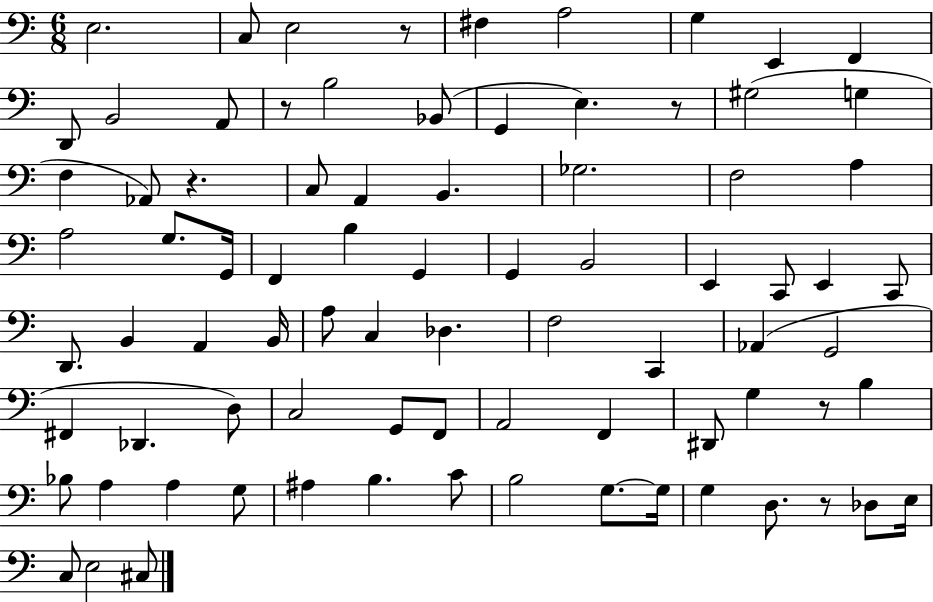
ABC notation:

X:1
T:
M:6/8
L:1/8
K:C clef=bass
E,6 | C, E,4 z | ^F,2 A,4 | G,2 E,,2 F,,2 |
D,, B,,4 A,, | z B,4 (_B,, | G,,2 E,3) z | (^G,4 =G,2 |
F,2 _A,,) z3 | C, A,,2 B,,3 | _G,6 | F,4 A,2 |
A,4 G,3/2 G,,/2 | F,,2 B,2 G,,2 | G,,2 B,,4 | E,,2 C,, E,,2 C,, |
D,,3/2 B,,2 A,,2 B,,/2 | A, C,2 _D,3 | F,4 C,,2 | (_A,,2 G,,4 |
^F,,2 _D,,3 =D,) | C,4 G,, F,, | A,,4 F,,2 | ^D,, G,2 z B,2 |
_B, A,2 A,2 G, | ^A,2 B,3 C | B,4 G,3/2- G,/2 | G,2 D,3/2 z _D, E,/2 |
C, E,4 ^C, |]